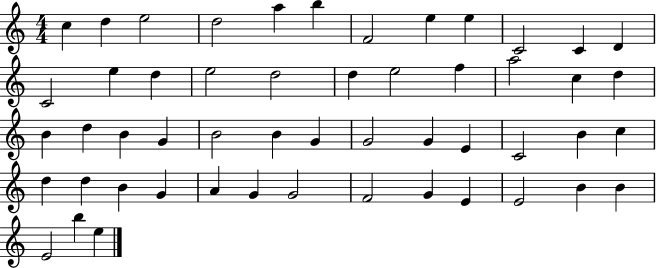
{
  \clef treble
  \numericTimeSignature
  \time 4/4
  \key c \major
  c''4 d''4 e''2 | d''2 a''4 b''4 | f'2 e''4 e''4 | c'2 c'4 d'4 | \break c'2 e''4 d''4 | e''2 d''2 | d''4 e''2 f''4 | a''2 c''4 d''4 | \break b'4 d''4 b'4 g'4 | b'2 b'4 g'4 | g'2 g'4 e'4 | c'2 b'4 c''4 | \break d''4 d''4 b'4 g'4 | a'4 g'4 g'2 | f'2 g'4 e'4 | e'2 b'4 b'4 | \break e'2 b''4 e''4 | \bar "|."
}